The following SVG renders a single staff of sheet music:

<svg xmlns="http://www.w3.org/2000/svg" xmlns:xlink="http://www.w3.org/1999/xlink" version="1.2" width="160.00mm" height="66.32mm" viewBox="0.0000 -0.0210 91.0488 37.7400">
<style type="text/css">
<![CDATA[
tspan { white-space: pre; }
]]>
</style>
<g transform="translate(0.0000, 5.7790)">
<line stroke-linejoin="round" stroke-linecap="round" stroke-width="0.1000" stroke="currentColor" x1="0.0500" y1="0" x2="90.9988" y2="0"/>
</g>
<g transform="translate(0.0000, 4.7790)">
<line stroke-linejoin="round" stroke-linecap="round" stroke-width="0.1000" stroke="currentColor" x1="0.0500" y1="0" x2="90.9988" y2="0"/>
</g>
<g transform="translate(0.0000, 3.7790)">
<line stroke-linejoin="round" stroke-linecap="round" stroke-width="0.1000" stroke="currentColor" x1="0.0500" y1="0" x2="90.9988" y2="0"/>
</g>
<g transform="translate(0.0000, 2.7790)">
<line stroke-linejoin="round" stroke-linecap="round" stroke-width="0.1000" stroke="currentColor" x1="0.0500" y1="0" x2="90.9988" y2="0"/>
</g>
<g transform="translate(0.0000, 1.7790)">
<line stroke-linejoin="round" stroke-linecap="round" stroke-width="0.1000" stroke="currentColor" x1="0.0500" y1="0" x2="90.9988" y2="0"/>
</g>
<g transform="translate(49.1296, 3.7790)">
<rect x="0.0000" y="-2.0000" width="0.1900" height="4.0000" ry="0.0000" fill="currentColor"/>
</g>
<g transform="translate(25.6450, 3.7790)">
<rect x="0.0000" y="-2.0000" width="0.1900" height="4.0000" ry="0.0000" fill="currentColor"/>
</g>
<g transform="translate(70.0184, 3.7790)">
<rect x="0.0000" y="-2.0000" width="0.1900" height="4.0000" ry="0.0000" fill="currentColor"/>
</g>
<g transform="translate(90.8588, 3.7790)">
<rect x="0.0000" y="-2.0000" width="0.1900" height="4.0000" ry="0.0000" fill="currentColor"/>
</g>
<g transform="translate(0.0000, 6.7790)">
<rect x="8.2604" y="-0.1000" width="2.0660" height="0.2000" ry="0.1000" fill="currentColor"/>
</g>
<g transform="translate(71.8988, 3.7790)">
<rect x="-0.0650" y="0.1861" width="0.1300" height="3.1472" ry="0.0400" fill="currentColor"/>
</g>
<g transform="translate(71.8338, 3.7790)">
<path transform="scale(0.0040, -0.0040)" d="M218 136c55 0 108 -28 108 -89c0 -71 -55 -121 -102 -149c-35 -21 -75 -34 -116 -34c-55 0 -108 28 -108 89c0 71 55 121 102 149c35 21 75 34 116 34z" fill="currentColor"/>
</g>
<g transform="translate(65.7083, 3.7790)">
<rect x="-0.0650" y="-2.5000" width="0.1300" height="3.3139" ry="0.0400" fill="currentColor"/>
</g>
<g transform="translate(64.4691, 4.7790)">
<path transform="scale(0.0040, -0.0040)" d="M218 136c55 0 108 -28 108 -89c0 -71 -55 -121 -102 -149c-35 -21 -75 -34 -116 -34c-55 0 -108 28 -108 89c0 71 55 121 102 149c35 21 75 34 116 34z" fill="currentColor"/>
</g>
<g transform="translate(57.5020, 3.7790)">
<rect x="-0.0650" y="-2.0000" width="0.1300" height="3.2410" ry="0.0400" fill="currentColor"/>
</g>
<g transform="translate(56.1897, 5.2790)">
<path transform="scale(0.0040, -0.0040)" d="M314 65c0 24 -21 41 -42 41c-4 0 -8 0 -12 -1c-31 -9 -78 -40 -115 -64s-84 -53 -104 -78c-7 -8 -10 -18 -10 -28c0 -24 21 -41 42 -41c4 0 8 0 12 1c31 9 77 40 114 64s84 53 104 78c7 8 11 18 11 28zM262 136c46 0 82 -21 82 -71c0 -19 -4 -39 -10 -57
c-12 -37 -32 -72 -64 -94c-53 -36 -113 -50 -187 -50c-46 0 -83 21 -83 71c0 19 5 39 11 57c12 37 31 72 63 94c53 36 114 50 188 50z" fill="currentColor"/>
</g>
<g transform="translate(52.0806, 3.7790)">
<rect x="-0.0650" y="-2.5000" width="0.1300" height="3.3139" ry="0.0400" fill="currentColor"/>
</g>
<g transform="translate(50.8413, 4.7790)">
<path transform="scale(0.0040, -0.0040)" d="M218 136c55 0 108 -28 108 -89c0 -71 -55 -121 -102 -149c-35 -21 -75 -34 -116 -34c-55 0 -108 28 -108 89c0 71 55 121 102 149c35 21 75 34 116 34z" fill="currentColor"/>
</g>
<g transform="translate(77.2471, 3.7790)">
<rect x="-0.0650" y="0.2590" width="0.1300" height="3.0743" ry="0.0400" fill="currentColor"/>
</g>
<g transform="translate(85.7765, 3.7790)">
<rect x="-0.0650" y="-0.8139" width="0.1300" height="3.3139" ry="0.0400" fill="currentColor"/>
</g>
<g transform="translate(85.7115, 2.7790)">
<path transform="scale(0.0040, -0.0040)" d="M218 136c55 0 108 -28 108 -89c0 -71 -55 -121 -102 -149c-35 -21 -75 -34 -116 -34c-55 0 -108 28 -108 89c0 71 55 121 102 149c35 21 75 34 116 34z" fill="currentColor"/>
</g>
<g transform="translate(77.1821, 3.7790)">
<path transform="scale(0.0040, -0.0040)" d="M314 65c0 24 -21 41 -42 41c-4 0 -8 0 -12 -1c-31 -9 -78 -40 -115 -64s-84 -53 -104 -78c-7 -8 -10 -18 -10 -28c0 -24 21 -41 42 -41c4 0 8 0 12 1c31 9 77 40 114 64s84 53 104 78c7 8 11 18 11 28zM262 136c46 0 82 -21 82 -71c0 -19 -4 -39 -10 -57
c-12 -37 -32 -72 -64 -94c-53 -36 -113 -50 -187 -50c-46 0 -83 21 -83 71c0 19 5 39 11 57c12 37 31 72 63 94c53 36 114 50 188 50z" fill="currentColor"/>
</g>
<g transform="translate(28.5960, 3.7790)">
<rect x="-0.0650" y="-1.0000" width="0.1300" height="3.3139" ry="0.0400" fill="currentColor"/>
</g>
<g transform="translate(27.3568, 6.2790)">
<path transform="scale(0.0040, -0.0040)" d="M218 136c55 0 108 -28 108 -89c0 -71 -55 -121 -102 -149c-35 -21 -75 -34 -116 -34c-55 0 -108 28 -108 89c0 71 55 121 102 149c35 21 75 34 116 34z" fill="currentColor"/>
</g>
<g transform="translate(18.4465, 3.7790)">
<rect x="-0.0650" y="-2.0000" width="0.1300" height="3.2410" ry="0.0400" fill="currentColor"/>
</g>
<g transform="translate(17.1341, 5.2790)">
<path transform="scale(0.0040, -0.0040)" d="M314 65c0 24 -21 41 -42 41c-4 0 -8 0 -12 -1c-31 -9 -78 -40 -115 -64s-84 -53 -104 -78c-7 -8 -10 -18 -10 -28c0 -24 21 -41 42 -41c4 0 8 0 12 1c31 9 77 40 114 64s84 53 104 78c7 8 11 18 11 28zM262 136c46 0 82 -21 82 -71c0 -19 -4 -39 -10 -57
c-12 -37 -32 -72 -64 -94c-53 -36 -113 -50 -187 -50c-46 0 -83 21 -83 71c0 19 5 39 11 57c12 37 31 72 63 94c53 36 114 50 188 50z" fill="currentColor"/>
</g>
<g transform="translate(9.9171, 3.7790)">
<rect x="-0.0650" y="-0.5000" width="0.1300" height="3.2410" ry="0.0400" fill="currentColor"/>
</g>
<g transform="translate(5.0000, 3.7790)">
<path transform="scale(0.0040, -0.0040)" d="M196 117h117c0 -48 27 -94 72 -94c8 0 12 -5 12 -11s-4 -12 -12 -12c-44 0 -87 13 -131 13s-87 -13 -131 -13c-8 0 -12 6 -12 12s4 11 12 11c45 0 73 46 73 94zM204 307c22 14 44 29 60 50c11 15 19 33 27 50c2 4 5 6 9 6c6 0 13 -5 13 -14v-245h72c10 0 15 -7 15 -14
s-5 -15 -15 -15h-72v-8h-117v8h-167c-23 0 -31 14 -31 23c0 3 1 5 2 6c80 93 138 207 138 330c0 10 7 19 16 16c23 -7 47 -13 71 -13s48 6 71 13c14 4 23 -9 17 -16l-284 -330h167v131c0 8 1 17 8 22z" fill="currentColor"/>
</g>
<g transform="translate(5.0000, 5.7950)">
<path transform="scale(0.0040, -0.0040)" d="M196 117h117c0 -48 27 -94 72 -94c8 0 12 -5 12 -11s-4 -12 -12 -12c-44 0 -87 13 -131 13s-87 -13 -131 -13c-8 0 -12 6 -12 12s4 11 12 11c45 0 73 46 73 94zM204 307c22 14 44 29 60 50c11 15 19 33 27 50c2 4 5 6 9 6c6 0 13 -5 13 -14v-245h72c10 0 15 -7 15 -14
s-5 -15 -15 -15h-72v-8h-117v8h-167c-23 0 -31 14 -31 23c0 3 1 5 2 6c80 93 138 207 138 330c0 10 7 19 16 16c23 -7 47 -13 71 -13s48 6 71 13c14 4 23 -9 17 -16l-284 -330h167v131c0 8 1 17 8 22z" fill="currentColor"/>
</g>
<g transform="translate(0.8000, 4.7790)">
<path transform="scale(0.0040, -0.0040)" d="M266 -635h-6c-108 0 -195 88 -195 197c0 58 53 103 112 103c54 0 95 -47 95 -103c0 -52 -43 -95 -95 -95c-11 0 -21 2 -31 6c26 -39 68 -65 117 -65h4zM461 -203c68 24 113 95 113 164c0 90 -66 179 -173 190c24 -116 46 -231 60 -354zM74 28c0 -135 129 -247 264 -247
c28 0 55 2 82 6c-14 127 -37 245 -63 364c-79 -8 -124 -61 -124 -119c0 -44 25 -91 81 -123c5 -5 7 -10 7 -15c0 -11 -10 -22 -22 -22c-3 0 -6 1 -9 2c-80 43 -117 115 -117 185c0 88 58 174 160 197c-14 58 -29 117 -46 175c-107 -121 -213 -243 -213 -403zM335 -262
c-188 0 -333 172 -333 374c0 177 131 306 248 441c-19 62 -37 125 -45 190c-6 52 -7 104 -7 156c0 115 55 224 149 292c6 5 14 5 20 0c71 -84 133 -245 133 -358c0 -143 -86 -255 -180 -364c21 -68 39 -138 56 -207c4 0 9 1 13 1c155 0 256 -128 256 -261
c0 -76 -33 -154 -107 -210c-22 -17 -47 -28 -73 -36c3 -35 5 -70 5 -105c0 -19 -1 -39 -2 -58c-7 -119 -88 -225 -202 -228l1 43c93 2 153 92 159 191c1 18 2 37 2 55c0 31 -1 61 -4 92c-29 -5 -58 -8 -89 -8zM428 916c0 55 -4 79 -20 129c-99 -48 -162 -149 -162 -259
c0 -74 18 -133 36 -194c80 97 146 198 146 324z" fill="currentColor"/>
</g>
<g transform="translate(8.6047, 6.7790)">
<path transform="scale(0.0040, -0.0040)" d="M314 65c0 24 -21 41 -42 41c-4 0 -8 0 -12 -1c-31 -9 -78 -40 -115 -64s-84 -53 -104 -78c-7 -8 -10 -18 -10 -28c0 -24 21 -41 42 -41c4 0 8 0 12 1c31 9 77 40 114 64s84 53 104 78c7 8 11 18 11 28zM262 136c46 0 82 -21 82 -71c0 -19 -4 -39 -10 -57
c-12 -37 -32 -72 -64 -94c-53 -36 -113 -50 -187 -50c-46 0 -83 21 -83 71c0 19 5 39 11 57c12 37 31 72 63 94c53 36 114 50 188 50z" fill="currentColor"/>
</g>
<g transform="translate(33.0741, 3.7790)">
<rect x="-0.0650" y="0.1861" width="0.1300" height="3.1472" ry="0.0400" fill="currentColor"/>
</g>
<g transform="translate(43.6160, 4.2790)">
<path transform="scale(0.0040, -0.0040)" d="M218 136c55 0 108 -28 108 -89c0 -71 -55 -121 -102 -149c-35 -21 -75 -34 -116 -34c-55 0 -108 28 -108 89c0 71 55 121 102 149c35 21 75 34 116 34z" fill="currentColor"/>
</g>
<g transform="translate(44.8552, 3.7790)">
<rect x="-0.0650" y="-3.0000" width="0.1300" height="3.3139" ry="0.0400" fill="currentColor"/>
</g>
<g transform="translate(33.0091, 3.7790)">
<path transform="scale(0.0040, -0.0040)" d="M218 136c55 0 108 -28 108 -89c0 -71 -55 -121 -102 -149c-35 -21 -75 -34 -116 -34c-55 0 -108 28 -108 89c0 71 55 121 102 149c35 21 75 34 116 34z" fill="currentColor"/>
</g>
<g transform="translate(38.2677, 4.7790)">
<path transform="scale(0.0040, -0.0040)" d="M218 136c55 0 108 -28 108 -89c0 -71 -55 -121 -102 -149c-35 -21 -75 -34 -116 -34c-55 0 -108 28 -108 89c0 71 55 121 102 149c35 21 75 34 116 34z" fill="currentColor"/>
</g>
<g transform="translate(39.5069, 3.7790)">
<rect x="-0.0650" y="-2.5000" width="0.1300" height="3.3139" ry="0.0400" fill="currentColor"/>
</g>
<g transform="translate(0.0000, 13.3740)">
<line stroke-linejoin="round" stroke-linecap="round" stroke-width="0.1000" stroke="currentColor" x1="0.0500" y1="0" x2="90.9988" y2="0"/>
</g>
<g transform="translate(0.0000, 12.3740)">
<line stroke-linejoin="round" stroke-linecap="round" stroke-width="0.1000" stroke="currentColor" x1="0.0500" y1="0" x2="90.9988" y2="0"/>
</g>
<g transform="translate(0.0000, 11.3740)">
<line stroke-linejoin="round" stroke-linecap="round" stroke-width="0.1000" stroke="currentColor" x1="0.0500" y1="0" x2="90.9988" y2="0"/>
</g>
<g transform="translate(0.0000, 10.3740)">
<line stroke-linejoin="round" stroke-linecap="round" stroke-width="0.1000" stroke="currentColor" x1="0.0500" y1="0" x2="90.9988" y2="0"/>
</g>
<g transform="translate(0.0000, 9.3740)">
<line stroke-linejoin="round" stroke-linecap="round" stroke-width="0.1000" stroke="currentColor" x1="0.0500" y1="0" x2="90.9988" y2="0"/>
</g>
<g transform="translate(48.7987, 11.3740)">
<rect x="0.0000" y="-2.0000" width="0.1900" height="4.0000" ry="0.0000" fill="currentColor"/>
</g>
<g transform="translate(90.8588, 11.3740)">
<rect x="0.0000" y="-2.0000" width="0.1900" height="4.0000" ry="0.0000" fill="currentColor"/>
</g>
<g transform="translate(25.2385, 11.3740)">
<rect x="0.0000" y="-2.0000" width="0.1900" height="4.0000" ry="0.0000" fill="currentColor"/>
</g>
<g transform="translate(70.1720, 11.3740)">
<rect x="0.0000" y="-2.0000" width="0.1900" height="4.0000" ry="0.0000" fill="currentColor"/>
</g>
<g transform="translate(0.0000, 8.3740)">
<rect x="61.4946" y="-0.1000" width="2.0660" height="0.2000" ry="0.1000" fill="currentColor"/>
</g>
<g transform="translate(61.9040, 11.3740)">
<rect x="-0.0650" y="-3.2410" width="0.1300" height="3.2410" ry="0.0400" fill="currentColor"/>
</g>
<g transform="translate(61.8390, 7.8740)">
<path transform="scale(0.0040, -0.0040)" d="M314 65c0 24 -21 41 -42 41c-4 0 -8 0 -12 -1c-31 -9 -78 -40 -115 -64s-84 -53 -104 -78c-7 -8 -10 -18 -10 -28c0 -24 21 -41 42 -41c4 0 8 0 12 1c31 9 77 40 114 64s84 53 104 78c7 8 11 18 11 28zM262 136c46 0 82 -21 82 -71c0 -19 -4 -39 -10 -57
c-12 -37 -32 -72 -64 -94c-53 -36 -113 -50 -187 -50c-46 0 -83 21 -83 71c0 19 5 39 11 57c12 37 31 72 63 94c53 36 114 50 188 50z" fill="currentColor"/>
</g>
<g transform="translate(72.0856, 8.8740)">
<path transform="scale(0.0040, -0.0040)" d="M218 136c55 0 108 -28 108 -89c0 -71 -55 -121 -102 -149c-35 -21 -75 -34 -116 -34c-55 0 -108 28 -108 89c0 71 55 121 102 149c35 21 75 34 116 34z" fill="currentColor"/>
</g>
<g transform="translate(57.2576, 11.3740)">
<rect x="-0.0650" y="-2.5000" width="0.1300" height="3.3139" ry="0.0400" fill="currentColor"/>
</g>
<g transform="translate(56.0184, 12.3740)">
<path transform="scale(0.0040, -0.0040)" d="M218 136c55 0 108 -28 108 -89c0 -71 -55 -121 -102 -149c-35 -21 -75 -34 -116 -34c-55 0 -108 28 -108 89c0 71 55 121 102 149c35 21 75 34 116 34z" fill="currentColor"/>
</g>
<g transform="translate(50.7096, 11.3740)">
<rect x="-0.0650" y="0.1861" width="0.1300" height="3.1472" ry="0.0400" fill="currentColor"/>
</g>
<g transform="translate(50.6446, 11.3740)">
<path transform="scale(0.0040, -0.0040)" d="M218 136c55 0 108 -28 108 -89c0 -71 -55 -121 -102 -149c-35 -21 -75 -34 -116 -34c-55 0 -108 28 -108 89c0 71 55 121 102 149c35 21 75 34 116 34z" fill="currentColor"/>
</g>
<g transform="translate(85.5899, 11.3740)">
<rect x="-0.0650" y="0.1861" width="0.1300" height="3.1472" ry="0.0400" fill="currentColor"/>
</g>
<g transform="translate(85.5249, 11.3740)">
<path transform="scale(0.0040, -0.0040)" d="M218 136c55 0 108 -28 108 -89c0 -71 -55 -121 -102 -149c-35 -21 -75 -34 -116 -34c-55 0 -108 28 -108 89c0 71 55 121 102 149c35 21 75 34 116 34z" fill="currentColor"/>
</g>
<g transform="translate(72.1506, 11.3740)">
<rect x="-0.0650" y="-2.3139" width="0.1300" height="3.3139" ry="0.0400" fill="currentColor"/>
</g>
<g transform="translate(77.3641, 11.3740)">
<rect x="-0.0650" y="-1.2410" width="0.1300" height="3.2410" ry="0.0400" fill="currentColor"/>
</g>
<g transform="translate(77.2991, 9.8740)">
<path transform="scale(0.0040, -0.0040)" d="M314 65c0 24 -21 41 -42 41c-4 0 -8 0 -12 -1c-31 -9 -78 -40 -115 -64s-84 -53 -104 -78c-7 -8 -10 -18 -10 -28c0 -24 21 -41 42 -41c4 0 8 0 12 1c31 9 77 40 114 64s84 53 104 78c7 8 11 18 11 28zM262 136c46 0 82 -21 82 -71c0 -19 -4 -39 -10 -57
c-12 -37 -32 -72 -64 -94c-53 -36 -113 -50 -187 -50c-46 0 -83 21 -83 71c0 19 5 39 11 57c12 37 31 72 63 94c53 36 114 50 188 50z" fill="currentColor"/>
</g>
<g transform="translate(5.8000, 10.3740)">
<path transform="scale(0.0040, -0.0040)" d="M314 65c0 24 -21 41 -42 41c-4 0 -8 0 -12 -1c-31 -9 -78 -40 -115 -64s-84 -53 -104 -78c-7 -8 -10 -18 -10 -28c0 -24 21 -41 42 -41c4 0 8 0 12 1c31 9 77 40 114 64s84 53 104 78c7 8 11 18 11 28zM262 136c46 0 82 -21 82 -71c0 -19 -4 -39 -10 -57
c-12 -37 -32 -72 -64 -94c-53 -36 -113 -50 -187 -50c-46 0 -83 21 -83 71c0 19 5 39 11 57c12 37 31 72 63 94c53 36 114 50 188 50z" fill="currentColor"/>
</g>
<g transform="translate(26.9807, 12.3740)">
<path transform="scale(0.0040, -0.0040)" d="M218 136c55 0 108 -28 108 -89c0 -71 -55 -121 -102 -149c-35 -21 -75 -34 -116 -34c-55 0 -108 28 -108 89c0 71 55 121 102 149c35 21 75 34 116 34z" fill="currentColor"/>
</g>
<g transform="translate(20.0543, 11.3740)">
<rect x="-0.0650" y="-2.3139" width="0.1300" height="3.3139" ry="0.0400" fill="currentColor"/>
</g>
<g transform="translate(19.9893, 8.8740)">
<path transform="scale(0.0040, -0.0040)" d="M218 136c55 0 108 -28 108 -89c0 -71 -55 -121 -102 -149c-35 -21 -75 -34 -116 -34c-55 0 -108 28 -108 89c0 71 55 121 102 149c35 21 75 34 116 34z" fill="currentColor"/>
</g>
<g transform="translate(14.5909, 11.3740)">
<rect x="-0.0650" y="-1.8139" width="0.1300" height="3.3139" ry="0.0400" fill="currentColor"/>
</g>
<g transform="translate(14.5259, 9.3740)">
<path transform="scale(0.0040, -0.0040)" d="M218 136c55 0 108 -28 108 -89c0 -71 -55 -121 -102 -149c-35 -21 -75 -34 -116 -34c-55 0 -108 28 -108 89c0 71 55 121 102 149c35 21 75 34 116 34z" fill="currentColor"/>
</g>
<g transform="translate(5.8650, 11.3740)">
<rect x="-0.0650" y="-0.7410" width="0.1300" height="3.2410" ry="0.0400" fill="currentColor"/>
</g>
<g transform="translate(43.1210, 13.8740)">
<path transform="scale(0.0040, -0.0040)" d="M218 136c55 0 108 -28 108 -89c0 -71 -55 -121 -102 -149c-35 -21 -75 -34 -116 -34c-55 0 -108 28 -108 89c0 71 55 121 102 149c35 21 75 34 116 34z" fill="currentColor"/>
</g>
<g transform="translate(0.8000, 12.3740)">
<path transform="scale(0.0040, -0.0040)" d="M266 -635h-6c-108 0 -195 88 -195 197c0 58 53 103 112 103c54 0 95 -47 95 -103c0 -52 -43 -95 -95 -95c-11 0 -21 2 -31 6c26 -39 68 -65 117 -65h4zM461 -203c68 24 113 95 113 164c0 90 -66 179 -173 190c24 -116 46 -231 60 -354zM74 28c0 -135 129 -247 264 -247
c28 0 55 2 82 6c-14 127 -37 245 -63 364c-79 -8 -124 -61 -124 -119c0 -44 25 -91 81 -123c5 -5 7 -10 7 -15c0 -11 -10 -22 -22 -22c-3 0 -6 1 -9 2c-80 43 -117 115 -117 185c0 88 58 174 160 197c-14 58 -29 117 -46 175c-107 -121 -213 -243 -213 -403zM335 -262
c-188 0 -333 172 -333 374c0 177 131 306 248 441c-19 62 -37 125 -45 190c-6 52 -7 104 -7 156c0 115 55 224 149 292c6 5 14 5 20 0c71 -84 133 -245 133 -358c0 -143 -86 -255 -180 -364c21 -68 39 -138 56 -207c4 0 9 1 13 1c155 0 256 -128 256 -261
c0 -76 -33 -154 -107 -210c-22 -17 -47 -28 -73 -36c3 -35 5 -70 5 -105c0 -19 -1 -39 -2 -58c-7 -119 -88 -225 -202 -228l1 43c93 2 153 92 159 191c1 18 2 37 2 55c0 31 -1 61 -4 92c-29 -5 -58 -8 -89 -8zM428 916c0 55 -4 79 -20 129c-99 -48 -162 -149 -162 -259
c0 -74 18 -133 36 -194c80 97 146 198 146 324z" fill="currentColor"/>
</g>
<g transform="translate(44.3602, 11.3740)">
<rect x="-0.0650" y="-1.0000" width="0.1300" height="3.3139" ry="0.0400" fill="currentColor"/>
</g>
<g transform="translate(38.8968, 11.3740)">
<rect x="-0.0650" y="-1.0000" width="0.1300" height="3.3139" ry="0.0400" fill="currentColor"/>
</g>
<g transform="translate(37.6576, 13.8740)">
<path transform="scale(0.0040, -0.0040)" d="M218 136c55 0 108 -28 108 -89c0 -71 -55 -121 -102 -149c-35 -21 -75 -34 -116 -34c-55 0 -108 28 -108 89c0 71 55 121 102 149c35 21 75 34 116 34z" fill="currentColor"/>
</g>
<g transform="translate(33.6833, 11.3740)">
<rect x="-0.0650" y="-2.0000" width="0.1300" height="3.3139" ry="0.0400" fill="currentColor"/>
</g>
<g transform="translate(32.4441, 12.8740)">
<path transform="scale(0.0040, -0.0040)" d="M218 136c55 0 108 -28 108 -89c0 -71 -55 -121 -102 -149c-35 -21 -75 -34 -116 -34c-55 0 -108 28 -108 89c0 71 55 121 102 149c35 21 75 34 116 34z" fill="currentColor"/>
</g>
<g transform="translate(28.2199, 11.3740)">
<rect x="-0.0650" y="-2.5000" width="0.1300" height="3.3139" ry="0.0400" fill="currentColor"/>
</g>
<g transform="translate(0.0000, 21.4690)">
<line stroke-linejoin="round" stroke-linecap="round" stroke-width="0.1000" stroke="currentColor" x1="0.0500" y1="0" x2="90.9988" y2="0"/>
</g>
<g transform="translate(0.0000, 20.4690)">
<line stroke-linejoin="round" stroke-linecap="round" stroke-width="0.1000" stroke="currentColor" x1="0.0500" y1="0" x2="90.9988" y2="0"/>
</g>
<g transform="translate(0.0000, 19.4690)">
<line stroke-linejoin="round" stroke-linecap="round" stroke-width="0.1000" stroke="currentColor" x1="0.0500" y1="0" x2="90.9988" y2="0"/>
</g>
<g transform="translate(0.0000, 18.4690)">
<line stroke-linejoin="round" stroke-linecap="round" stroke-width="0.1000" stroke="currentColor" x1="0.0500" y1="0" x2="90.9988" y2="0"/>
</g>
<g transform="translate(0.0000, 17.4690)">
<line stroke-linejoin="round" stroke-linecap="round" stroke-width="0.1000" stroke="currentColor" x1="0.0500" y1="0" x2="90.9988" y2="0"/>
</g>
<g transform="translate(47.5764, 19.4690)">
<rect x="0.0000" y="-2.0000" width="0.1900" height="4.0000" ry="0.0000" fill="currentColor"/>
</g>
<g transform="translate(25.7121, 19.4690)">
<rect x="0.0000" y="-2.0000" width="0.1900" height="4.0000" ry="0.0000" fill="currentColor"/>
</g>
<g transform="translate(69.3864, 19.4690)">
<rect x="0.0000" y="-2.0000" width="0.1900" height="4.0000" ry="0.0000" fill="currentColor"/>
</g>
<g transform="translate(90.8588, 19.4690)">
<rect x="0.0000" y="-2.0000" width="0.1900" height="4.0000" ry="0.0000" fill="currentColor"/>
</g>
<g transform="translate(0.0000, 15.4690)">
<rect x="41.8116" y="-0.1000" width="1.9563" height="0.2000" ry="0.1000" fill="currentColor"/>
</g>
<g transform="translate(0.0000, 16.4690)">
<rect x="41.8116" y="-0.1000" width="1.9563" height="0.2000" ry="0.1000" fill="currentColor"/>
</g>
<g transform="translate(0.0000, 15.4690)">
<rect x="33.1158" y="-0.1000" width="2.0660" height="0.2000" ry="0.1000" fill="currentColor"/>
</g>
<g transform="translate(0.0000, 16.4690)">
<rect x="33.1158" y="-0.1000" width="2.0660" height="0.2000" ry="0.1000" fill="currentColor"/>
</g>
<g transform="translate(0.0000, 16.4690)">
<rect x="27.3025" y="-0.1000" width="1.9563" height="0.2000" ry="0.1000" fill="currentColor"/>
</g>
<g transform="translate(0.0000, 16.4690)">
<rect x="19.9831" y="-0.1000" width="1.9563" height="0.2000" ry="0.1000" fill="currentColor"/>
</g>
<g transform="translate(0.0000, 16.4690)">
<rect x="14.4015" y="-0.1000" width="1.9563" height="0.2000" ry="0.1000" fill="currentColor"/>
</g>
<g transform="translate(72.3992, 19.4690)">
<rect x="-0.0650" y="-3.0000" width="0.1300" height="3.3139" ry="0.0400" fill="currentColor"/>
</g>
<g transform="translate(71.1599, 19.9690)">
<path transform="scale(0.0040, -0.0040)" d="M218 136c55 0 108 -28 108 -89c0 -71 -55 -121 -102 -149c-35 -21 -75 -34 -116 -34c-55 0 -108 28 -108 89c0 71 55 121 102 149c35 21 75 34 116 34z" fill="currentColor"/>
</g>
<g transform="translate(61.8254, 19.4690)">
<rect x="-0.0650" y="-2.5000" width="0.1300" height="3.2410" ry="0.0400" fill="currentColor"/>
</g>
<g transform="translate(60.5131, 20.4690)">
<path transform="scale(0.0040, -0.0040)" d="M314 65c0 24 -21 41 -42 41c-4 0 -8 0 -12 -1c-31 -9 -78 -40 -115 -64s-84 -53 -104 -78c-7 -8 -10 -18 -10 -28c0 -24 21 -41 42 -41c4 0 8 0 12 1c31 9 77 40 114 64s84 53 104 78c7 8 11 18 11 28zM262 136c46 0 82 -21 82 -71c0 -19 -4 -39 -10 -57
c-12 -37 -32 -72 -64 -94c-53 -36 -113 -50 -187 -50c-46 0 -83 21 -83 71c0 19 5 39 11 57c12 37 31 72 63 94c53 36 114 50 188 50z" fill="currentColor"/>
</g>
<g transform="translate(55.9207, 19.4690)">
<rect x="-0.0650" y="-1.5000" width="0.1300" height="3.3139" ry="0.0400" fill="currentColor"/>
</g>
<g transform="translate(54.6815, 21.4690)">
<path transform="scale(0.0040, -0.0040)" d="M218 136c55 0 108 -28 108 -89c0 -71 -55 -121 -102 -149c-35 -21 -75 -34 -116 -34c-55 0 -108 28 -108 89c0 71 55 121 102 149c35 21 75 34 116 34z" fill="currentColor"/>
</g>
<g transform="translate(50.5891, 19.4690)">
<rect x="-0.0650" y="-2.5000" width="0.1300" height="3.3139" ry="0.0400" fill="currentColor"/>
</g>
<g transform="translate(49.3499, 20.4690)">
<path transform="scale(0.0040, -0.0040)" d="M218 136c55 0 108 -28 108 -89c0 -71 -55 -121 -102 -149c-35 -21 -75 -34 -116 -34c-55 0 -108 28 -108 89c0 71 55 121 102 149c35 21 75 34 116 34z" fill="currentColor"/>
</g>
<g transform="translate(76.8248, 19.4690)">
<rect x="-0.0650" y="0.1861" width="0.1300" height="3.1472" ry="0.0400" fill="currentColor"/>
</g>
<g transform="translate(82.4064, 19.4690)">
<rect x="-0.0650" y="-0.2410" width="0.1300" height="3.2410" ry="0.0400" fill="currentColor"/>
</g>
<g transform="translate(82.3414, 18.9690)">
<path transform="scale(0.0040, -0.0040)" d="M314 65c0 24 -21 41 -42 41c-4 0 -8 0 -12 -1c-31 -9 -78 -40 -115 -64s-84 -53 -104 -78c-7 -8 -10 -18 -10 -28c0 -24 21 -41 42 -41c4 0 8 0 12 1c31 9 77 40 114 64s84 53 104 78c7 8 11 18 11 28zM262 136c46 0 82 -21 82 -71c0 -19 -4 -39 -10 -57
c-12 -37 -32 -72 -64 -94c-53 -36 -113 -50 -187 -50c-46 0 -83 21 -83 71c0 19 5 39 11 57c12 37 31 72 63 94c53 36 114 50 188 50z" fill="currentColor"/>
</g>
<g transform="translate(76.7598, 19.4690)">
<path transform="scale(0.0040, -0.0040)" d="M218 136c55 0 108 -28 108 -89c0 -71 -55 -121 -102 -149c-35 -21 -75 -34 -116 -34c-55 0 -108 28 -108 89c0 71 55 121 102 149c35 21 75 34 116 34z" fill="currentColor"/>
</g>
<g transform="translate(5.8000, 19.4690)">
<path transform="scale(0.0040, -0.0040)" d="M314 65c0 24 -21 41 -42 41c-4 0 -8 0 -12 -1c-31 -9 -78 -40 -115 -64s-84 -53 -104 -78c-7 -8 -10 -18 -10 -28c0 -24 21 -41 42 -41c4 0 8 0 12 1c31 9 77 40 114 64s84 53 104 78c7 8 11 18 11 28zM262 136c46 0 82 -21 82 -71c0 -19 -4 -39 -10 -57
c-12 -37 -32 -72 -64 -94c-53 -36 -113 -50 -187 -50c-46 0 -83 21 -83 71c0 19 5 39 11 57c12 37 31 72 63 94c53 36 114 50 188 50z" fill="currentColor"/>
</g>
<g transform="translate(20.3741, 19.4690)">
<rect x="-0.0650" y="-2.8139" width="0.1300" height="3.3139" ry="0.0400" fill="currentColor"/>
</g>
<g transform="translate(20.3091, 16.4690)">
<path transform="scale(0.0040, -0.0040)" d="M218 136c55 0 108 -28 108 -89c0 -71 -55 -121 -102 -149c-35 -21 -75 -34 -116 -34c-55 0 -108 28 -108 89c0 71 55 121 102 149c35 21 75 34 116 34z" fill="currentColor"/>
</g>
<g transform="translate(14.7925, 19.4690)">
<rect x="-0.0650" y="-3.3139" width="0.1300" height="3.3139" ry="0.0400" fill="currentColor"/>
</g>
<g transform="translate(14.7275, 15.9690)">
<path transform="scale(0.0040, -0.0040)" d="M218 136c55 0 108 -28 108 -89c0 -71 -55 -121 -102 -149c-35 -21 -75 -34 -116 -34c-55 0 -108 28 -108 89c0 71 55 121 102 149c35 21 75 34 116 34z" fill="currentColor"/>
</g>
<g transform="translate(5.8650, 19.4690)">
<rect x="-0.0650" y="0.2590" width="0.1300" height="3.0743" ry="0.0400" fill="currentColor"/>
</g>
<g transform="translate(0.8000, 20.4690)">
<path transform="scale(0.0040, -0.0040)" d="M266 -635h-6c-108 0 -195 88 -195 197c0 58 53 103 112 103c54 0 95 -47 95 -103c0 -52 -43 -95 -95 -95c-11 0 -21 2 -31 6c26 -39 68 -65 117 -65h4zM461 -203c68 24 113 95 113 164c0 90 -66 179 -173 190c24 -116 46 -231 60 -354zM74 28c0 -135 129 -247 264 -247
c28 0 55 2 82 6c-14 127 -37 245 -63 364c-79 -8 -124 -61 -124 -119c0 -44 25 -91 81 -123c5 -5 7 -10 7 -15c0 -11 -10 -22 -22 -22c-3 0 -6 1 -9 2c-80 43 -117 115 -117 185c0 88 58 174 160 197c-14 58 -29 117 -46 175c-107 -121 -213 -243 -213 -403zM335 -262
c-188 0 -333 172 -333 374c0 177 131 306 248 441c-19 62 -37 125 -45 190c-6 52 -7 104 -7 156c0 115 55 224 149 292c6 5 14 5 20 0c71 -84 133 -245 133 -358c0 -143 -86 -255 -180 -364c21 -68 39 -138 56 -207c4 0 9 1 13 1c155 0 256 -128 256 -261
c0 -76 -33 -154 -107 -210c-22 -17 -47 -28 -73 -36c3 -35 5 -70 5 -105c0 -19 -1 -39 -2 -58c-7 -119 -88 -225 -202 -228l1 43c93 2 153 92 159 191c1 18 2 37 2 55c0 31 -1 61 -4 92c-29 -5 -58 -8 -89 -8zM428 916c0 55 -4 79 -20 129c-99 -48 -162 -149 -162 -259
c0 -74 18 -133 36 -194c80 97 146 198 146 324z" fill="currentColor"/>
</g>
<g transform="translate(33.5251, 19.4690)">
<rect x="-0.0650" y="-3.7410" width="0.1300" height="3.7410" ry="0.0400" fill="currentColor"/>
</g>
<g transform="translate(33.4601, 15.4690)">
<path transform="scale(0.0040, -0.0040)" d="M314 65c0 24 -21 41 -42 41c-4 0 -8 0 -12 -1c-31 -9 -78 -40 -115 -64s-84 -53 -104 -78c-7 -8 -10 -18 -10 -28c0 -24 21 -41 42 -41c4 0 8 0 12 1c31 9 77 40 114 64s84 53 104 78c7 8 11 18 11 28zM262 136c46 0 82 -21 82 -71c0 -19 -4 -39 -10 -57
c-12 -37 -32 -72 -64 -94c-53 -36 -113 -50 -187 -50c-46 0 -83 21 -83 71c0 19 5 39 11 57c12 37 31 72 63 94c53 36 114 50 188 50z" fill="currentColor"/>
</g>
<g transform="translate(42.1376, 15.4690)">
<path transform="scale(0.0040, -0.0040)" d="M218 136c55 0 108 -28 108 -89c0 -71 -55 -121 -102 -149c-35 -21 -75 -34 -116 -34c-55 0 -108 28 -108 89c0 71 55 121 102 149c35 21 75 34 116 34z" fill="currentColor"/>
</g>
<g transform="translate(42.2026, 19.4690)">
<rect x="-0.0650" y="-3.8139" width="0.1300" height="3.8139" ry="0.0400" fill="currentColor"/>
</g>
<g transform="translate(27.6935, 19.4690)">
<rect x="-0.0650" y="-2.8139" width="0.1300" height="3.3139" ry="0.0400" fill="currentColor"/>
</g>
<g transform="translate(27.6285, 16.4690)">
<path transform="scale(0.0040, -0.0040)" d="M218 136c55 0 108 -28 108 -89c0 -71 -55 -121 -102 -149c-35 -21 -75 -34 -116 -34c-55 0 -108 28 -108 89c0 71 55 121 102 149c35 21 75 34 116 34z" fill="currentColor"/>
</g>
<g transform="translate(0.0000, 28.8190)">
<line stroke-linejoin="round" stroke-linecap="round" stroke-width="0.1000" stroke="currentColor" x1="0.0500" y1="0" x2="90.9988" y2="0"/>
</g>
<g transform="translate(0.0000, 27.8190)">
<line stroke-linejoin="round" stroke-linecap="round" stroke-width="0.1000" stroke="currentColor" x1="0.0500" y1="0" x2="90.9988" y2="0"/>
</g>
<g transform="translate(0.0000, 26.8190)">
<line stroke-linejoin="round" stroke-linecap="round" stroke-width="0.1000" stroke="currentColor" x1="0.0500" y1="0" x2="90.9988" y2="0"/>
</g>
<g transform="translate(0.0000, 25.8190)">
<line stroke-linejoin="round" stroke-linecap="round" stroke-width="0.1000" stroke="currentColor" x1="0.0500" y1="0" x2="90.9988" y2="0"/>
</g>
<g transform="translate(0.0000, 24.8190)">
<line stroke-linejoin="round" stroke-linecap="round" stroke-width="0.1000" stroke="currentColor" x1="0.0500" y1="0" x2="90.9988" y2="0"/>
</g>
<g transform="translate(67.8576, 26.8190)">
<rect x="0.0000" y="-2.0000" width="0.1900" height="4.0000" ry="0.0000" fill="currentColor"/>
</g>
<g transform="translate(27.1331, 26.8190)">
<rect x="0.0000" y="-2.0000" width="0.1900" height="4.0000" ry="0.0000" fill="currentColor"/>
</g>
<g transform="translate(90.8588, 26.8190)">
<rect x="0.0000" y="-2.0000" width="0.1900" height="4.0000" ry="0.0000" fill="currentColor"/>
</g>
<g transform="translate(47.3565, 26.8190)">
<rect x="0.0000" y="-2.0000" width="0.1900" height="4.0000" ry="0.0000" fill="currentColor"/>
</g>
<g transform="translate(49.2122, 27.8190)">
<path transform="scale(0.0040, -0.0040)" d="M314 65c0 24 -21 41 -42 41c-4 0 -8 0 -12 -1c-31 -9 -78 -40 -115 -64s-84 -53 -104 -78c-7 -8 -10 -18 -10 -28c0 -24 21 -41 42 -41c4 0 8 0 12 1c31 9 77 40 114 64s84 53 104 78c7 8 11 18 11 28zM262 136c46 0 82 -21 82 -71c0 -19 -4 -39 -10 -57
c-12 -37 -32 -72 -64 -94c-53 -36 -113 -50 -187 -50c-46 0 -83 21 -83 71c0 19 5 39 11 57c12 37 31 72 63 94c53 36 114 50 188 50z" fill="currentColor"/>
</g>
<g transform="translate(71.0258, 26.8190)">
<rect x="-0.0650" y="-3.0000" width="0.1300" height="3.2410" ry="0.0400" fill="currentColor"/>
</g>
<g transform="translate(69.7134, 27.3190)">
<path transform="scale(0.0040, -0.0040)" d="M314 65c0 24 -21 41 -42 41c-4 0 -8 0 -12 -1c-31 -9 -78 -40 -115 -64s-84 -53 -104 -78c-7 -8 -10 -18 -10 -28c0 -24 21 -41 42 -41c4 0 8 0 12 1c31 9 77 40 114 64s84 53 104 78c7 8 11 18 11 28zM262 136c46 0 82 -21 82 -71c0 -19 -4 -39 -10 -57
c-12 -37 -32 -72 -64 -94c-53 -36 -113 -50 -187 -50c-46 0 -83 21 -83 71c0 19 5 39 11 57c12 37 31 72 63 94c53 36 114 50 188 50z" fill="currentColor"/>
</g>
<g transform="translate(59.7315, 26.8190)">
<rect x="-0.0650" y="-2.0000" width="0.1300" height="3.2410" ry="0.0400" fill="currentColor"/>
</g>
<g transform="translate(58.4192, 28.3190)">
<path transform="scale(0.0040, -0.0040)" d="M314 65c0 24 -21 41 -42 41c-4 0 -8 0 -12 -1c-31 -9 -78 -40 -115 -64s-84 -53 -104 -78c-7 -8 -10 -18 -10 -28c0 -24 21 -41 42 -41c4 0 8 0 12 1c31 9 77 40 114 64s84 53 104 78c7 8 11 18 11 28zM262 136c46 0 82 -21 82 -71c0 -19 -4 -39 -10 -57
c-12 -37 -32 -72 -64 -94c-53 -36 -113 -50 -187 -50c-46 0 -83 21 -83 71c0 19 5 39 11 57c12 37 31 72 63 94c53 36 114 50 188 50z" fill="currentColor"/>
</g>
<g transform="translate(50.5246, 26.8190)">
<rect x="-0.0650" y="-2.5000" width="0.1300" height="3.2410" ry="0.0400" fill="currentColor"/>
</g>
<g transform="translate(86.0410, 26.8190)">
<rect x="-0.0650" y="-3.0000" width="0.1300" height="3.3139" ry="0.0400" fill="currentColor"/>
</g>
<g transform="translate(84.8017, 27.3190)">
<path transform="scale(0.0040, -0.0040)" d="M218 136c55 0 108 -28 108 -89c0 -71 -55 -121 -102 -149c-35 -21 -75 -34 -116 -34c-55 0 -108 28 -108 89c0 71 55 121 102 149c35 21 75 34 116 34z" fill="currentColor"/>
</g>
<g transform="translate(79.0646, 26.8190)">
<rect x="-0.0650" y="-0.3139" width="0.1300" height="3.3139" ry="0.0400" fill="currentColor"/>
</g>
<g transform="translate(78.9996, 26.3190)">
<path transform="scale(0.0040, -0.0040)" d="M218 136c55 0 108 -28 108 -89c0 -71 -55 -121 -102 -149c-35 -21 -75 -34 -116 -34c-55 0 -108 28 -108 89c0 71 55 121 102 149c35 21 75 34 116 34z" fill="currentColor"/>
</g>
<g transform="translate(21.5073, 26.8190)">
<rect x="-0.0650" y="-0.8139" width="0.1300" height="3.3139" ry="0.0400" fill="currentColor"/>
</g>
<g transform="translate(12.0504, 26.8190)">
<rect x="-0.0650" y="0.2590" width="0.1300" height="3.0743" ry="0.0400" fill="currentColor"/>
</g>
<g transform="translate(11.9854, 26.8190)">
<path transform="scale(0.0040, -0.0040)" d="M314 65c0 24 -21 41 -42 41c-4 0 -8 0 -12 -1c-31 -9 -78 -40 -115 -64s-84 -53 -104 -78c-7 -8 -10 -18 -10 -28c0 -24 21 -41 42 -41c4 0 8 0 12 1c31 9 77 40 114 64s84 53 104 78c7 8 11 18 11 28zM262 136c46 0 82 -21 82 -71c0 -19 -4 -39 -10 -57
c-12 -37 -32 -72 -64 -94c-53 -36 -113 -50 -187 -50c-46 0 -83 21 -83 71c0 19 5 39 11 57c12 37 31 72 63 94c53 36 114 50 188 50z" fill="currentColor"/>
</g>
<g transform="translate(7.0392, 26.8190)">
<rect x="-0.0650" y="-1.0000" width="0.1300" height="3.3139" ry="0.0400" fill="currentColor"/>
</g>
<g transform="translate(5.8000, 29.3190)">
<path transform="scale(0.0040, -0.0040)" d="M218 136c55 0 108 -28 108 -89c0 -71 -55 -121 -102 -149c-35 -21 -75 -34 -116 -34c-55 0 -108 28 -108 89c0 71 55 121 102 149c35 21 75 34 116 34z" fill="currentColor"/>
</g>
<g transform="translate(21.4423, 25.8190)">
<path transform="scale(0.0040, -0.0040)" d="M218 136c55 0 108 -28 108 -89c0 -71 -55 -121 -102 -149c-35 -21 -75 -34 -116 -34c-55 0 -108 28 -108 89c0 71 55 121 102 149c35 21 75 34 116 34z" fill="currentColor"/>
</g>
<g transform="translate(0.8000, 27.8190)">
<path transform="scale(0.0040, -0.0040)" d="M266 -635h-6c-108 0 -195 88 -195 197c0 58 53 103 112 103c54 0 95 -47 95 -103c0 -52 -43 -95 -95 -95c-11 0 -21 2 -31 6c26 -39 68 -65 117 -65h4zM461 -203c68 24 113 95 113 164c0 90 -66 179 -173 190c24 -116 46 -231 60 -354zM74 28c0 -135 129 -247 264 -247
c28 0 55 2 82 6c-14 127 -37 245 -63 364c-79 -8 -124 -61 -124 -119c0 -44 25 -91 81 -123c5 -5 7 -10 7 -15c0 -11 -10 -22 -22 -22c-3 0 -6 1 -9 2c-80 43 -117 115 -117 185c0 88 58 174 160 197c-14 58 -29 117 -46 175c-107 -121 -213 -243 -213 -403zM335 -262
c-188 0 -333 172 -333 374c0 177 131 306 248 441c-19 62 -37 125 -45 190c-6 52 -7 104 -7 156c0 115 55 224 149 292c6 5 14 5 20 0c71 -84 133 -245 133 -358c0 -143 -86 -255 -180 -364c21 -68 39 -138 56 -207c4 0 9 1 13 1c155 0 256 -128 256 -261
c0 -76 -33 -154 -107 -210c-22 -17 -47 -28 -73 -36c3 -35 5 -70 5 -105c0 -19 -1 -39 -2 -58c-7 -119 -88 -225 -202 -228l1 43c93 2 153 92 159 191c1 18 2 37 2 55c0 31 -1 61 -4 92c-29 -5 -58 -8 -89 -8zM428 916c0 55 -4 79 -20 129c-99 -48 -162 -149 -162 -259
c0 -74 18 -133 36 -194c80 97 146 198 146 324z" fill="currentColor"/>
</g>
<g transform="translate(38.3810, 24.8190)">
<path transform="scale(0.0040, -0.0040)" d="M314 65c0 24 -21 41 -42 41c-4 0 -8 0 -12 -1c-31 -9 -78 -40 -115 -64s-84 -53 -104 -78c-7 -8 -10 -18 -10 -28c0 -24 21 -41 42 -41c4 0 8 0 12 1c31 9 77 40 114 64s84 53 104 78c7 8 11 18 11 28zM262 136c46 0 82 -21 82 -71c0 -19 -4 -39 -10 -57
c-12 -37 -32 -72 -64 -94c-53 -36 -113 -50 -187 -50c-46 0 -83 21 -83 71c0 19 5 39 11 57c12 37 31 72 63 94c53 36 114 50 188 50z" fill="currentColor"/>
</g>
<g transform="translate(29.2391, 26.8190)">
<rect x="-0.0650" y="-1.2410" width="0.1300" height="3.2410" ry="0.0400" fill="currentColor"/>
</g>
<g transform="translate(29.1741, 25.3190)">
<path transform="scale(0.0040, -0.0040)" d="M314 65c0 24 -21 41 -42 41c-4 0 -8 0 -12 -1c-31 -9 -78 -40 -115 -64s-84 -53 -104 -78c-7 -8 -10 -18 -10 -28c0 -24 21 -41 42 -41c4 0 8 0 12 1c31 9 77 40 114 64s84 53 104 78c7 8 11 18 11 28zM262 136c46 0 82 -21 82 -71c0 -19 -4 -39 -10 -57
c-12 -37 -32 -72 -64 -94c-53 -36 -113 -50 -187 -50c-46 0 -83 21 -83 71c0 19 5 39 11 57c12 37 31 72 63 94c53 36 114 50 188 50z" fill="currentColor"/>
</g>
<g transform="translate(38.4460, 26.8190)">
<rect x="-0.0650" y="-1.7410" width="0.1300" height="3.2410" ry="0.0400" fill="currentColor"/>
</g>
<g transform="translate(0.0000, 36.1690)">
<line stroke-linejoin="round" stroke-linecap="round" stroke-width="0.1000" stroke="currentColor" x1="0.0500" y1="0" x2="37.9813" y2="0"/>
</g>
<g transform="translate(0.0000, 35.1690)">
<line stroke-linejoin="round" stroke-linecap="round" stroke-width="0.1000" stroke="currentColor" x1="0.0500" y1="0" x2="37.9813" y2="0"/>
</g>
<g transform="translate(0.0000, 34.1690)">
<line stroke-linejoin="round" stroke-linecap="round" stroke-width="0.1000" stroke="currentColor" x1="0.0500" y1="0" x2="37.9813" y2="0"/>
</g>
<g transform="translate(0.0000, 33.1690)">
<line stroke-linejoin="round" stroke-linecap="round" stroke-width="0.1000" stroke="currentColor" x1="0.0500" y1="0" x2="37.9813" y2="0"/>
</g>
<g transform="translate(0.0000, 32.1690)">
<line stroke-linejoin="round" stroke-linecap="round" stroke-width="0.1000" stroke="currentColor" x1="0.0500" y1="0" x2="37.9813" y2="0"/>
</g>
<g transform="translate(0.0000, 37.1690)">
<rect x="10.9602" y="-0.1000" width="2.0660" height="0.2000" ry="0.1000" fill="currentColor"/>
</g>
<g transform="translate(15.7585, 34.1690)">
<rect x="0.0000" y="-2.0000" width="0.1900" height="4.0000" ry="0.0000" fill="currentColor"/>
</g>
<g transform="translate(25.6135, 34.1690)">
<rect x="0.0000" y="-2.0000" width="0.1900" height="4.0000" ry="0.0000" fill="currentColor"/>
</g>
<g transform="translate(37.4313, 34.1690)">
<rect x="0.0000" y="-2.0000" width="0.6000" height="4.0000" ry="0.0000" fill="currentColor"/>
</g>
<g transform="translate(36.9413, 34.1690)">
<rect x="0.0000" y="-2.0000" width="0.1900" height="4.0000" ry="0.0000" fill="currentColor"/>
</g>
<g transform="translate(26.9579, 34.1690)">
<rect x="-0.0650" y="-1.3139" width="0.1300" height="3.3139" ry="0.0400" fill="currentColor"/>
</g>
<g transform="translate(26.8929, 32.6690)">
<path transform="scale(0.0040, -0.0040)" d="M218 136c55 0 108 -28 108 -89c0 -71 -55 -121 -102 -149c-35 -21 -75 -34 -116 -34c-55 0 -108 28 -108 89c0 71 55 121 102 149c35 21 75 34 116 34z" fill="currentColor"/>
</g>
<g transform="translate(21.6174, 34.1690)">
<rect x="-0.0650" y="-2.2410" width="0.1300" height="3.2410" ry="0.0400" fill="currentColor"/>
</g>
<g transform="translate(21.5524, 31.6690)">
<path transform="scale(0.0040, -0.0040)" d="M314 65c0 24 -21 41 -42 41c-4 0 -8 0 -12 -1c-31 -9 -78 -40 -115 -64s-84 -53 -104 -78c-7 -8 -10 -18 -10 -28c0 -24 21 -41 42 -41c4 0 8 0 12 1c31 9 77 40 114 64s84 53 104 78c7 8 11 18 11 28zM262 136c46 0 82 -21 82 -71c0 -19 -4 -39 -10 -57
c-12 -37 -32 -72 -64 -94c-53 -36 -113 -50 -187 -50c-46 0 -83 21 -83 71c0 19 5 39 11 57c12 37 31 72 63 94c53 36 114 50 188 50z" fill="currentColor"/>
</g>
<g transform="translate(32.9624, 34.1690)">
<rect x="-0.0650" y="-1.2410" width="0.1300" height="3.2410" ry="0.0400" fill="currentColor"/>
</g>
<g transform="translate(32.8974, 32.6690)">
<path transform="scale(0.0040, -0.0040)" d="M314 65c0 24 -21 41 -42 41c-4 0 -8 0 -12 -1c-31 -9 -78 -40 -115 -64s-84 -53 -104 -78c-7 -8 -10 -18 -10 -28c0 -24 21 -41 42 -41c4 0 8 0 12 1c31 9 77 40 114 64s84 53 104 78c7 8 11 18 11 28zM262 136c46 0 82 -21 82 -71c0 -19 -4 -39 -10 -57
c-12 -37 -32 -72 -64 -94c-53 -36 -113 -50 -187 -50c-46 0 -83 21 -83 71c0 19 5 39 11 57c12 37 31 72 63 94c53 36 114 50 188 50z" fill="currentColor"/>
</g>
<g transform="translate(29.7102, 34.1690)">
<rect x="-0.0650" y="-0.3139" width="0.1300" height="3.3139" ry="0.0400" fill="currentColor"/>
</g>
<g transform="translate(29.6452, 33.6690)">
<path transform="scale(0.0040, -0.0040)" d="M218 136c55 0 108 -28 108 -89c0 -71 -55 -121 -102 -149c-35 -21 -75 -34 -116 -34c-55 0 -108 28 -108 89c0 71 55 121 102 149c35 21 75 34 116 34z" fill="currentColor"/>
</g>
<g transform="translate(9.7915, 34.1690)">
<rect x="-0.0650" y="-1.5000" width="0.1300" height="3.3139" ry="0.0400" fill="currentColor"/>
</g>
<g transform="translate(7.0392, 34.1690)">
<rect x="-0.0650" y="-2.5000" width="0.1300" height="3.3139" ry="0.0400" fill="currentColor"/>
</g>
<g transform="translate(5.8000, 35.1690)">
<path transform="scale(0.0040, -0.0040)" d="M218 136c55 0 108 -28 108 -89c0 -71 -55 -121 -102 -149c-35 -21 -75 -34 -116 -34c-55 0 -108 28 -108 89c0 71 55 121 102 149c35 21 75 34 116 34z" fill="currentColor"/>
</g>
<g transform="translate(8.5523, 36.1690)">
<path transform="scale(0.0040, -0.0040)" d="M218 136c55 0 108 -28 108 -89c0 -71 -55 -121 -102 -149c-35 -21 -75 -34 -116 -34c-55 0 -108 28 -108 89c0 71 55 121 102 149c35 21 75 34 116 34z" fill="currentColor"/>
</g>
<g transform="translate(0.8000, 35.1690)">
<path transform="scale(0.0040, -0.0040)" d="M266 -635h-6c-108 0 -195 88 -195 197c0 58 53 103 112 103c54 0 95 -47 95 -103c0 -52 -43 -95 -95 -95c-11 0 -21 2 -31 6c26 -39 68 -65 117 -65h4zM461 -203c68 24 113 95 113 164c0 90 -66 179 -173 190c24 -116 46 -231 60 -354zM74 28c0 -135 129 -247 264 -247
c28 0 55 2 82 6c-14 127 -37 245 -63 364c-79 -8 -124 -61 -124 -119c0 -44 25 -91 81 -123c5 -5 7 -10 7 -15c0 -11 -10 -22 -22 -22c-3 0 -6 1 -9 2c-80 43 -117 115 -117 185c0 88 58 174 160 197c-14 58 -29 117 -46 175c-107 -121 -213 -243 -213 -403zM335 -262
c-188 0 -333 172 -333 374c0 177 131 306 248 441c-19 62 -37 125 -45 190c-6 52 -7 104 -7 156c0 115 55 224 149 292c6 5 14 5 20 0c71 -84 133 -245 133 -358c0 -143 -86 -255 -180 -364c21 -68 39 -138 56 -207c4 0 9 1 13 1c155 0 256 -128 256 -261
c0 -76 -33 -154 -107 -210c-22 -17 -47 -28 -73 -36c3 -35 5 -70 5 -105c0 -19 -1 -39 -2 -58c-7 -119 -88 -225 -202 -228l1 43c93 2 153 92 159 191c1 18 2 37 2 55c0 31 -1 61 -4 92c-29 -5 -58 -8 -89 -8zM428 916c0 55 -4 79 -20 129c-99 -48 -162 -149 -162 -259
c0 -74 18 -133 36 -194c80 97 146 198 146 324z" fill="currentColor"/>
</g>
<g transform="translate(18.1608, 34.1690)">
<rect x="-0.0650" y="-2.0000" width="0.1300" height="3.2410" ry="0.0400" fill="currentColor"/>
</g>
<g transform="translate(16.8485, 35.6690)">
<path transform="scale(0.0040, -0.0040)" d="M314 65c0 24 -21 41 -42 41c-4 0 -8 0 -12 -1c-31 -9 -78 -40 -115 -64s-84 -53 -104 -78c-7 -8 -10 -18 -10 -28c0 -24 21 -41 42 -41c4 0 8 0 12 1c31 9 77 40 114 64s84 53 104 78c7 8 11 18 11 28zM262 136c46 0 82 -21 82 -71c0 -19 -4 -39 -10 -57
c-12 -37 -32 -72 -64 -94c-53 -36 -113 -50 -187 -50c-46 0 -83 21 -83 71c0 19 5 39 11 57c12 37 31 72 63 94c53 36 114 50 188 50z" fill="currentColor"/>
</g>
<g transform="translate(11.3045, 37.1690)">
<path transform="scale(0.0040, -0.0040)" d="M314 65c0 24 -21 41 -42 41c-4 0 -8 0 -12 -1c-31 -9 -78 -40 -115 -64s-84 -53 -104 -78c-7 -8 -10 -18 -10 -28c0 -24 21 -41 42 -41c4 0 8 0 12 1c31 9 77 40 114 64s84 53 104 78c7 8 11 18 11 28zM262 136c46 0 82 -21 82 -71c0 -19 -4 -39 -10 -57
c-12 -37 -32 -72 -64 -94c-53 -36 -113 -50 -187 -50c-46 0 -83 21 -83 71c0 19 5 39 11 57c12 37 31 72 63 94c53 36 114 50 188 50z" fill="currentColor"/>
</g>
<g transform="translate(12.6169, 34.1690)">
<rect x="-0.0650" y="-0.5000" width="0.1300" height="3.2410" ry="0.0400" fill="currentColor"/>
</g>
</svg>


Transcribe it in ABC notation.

X:1
T:
M:4/4
L:1/8
K:C
C4 F4 | D2 B2 G2 A2 | G2 F4 G2 | B2 B4 d2 |
d4 f2 g2 | G2 F2 D2 D2 | B2 G2 b4 | g2 e4 B2 |
B4 b2 a2 | a2 c'4 c'2 | G2 E2 G4 | A2 B2 c4 |
D2 B4 d2 | e4 f4 | G4 F4 | A4 c2 A2 |
G2 E2 C4 | F4 g4 | e2 c2 e4 |]